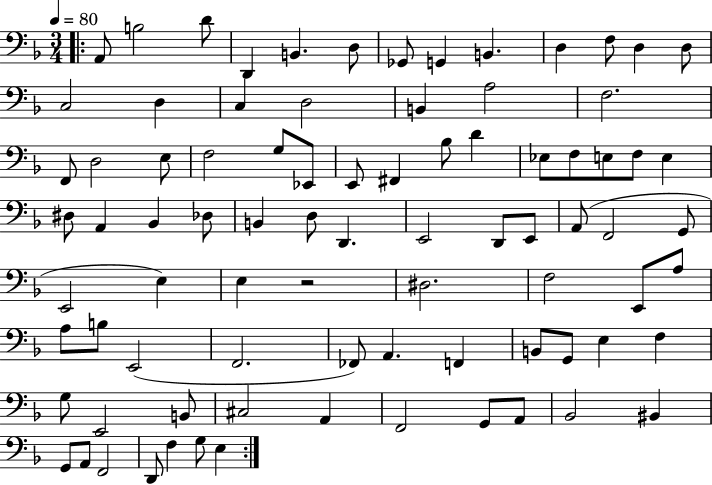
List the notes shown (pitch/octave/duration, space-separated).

A2/e B3/h D4/e D2/q B2/q. D3/e Gb2/e G2/q B2/q. D3/q F3/e D3/q D3/e C3/h D3/q C3/q D3/h B2/q A3/h F3/h. F2/e D3/h E3/e F3/h G3/e Eb2/e E2/e F#2/q Bb3/e D4/q Eb3/e F3/e E3/e F3/e E3/q D#3/e A2/q Bb2/q Db3/e B2/q D3/e D2/q. E2/h D2/e E2/e A2/e F2/h G2/e E2/h E3/q E3/q R/h D#3/h. F3/h E2/e A3/e A3/e B3/e E2/h F2/h. Fb2/e A2/q. F2/q B2/e G2/e E3/q F3/q G3/e E2/h B2/e C#3/h A2/q F2/h G2/e A2/e Bb2/h B#2/q G2/e A2/e F2/h D2/e F3/q G3/e E3/q